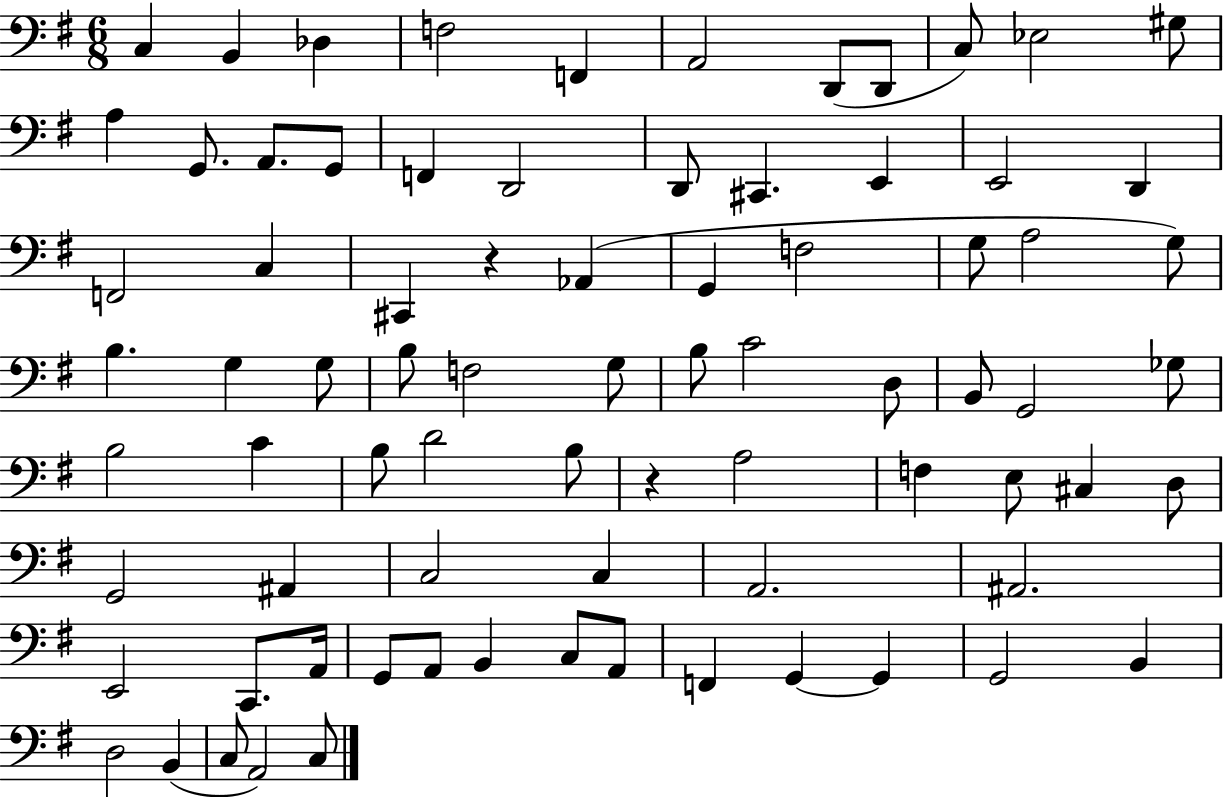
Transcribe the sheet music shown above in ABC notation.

X:1
T:
M:6/8
L:1/8
K:G clef=bass
C,2 B,,2 _D,2 | =F,4 =F,,2 | A,,4 (D,, D,, | C,) _E,4 ^G, |
A,2 G,,3/2 A,,3/2 G,, | =F,,2 D,,4 | D,, ^C,,3 E,,2 | E,,4 D,,2 |
=F,,4 C,2 | ^C,,2 z2 (_A,,2 | G,,2 =F,4 | G, A,4 G,) |
B,3 G,2 G, | B, =F,4 G, | B, C4 D, | B,, G,,4 _G, |
B,4 C2 | B, D4 B, | z2 A,4 | =F,2 E, ^C,2 D, |
G,,4 ^A,,2 | C,4 C,2 | A,,6 | ^A,,6 |
E,,4 C,,3/2 A,,/2 | G,, A,, B,,2 C, A,, | =F,,2 G,,2- G,,2 | G,,4 B,,2 |
D,4 (B,,2 | C, A,,4) C, |]